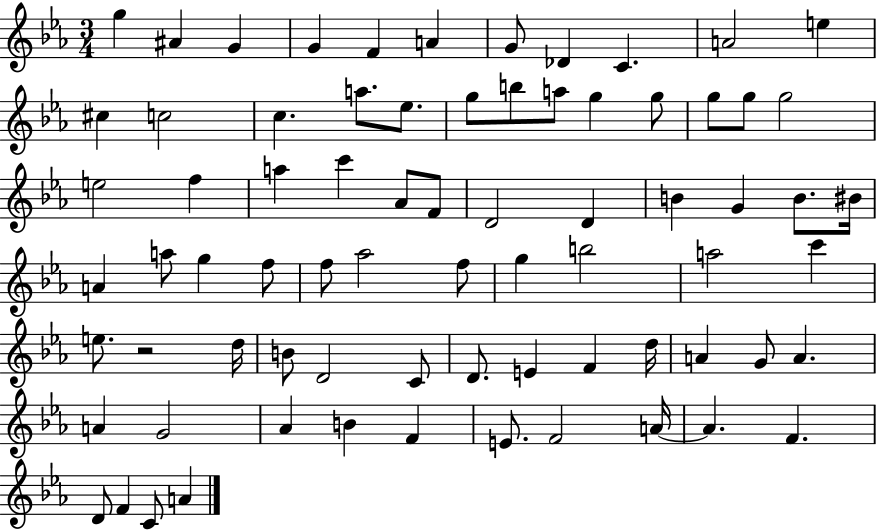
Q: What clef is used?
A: treble